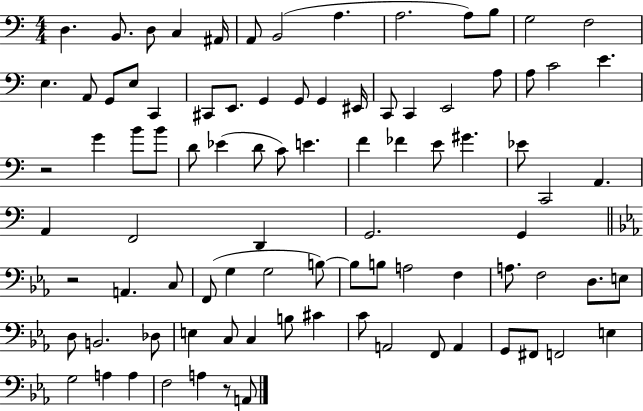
X:1
T:
M:4/4
L:1/8
K:C clef=bass
D,3 B,,3/2 D, C,2 ^A,,/2 | A,, (B,,4 A,3 | A,6 A,) B, | G,4 F,4 |
E,3 A,, G,, E, C,,2 | ^C,, E,,3/2 G,,2 G,, G,,2 ^E,,/2 | C,, C,,2 E,,4 A, | A, C4 E3 |
z4 G2 B B | D (_E2 D C) =E3 | F2 _F2 E ^G3 | _E C,,4 A,,3 |
A,,2 F,,4 D,,2 | G,,6 G,,2 ||
K:Eb clef=bass
z4 =A,,3 C, | (F,, G,2 G,4 =B,-) | =B, =B, =A,4 F,2 | =A,3/2 F,4 D,3/2 =E, |
D, =B,,6 _D, | =E,2 C, C,2 =B, ^C2 | C =A,,4 F,, =A,,2 | G,, ^F,, =F,,4 =E,2 |
G,4 =A,2 =A,2 | F,4 =A,2 z =A,, |]